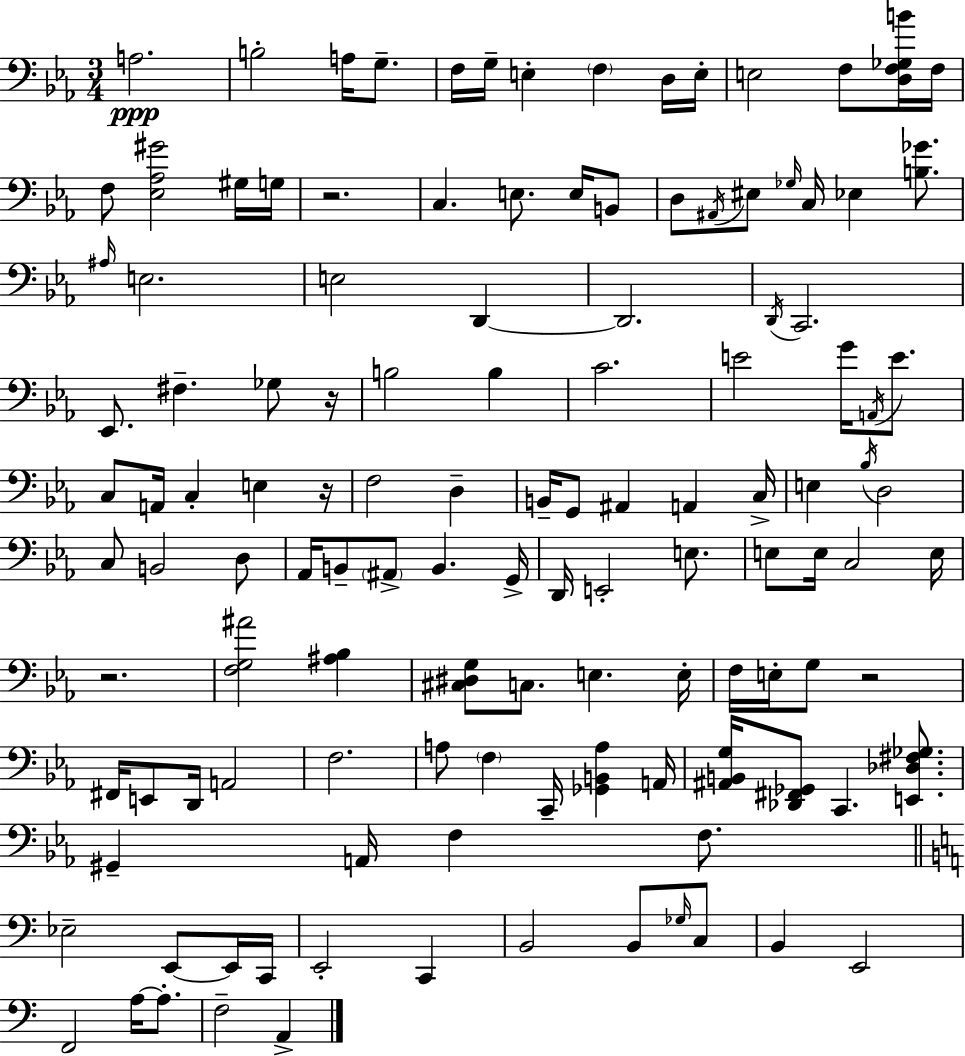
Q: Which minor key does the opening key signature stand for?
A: C minor